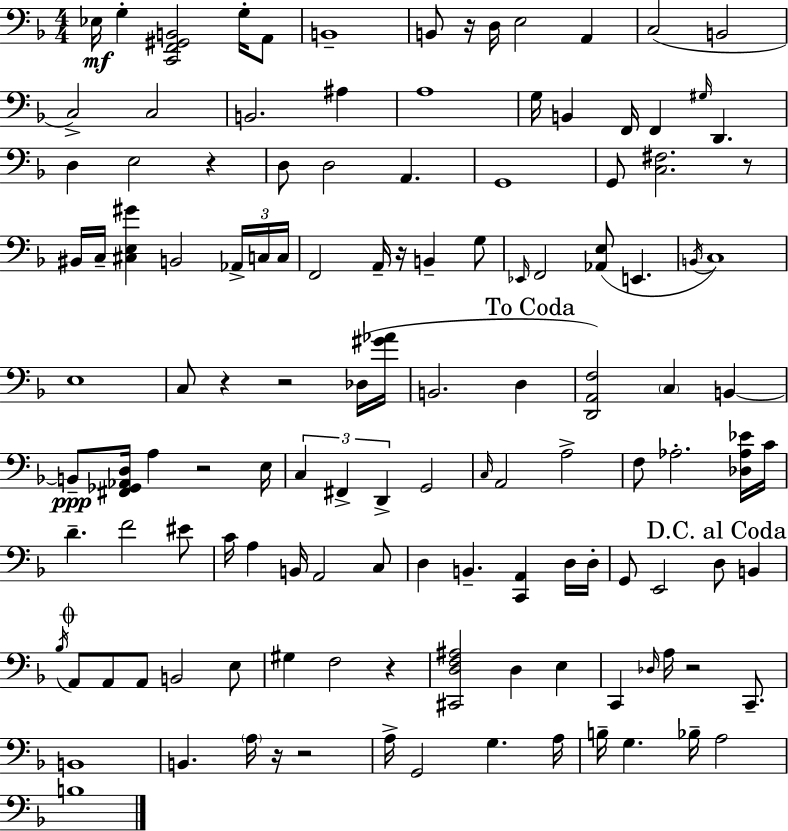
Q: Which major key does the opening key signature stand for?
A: F major